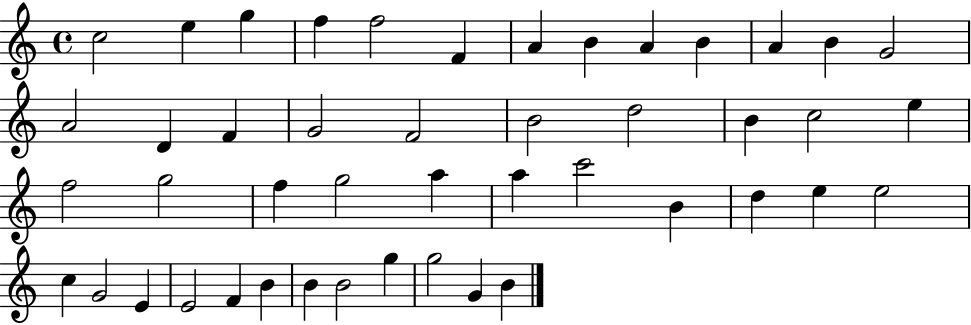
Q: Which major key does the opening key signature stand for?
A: C major